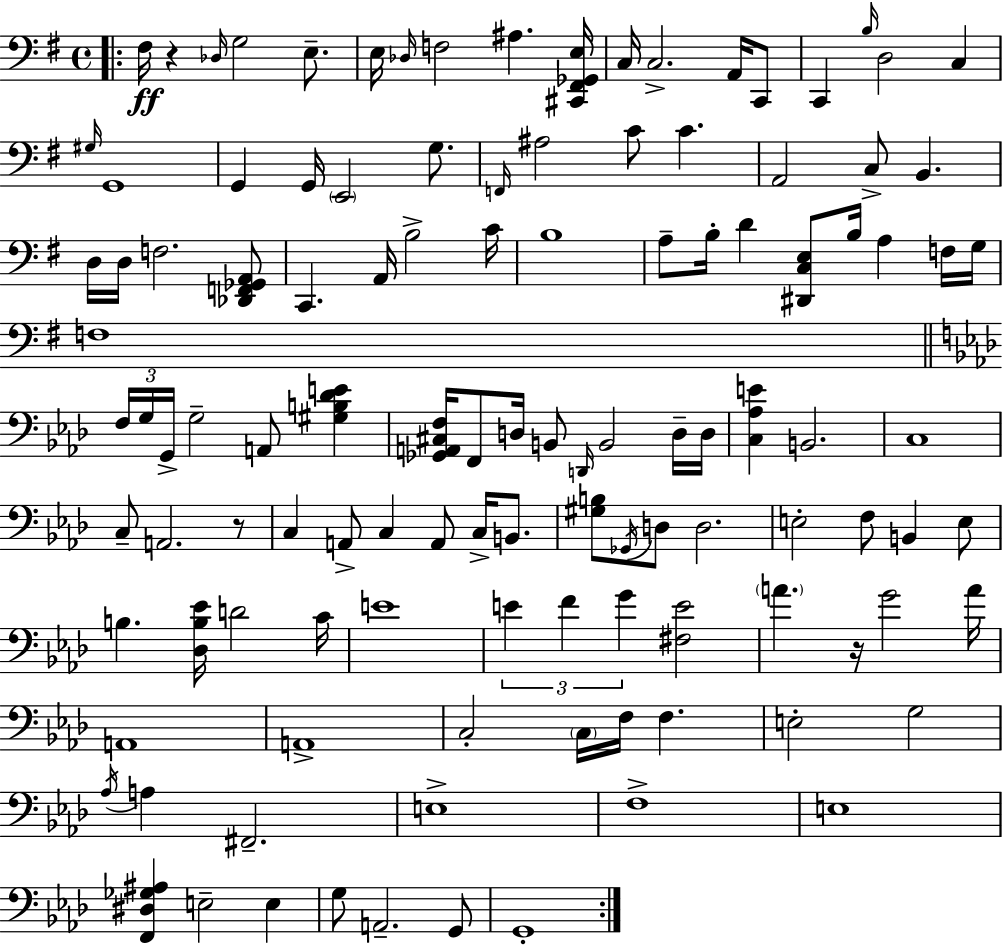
X:1
T:
M:C
L:1/8
K:Em clef=bass
|: !ff!F,/2 z2 {_D,/2} G,4 !tenuto!E,3/2 | E,/2 {_D,/2} =F,4 ^A,3 [^C,,^F,,_G,,E,]/2 | C,/2 !accent!C,6 A,,/2 C,, | C,,2 {B,/2} D,4 C,2 |
{^G,/2} =G,,8 | G,,2 G,,/2 E,,4 G,3/2 | {=F,,/2} ^A,4 C C3 | A,,4 !accent!C, B,,3 |
D,/2 D,/2 =F,6 [_D,,=F,,_G,,A,,] | C,,3 A,,/2 !accent!B,4 C/2 | B,8 | !tenuto!A, .B,/2 D2 [^D,,C,E,] B,/2 A,2 =F,/2 G,/2 |
=F,8 ||
K:Ab clef=bass
(3F,/2 G,/2 !accent!G,,/2 !tenuto!G,4 =A,, [^G,=B,D=E]2 | [_G,,=A,,^C,F,]/2 F,, =D,/2 =B,, {=D,,/2} =B,,4 !tenuto!=D,/2 =D,/2 | [C,A,=E]2 =B,,6 | C,8 |
!tenuto!C, =A,,6 z | C,2 !accent!=A,, C,2 =A,, !accent!C,/2 =B,,3/2 | [^G,=B,] {/_G,,/2} =D, =D,6 | .=E,4 F, =B,,2 =E, |
=B,3 [D,=B,E]/2 =D4 C/2 | =E8 | (3=E2 F2 G2 [^F,=E]4 | =A3 z/2 G4 =A/2 |
=A,,8 | !accent!=A,,8 | .C,4 C,/2 F,/2 F,3 | .=E,4 G,4 |
{/A,/2} =A,2 !tenuto!^F,,6 | !accent!=E,8 | !accent!F,8 | =E,8 |
[F,,^D,_G,^A,]2 !tenuto!=E,4 =E,2 | G, !tenuto!=A,,6 G,, | .G,,8 :|